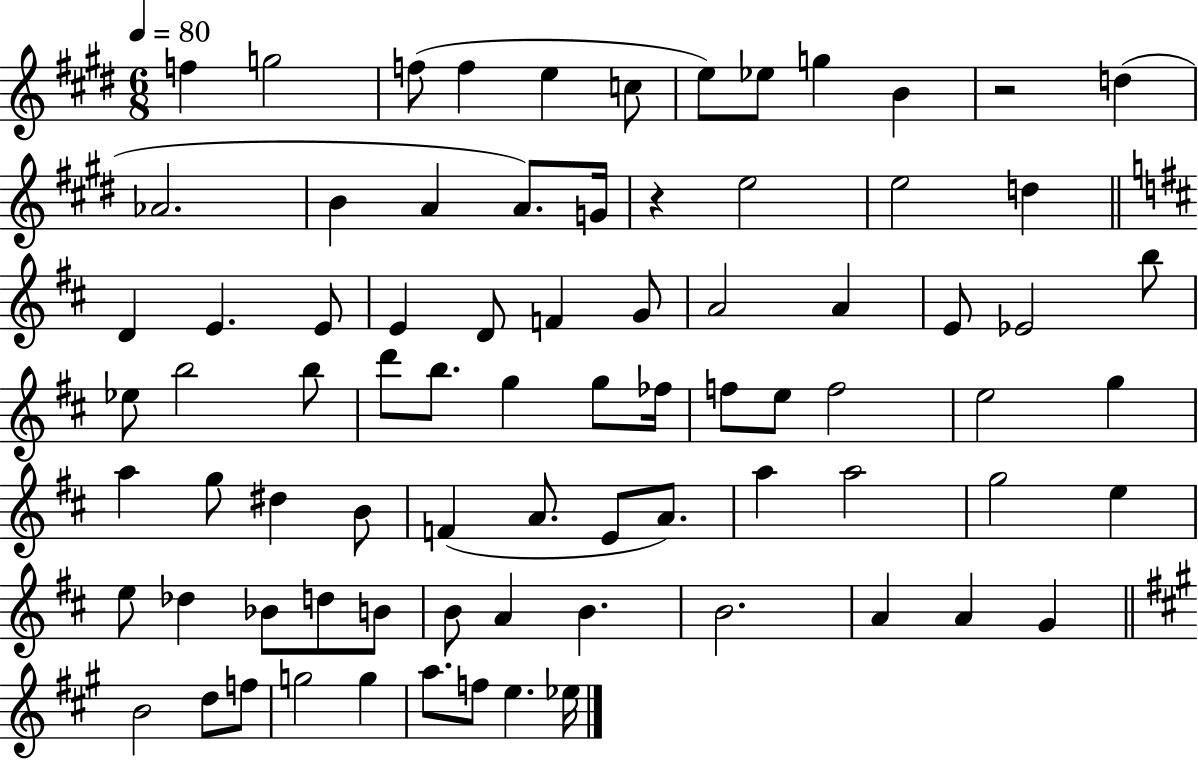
F5/q G5/h F5/e F5/q E5/q C5/e E5/e Eb5/e G5/q B4/q R/h D5/q Ab4/h. B4/q A4/q A4/e. G4/s R/q E5/h E5/h D5/q D4/q E4/q. E4/e E4/q D4/e F4/q G4/e A4/h A4/q E4/e Eb4/h B5/e Eb5/e B5/h B5/e D6/e B5/e. G5/q G5/e Fb5/s F5/e E5/e F5/h E5/h G5/q A5/q G5/e D#5/q B4/e F4/q A4/e. E4/e A4/e. A5/q A5/h G5/h E5/q E5/e Db5/q Bb4/e D5/e B4/e B4/e A4/q B4/q. B4/h. A4/q A4/q G4/q B4/h D5/e F5/e G5/h G5/q A5/e. F5/e E5/q. Eb5/s